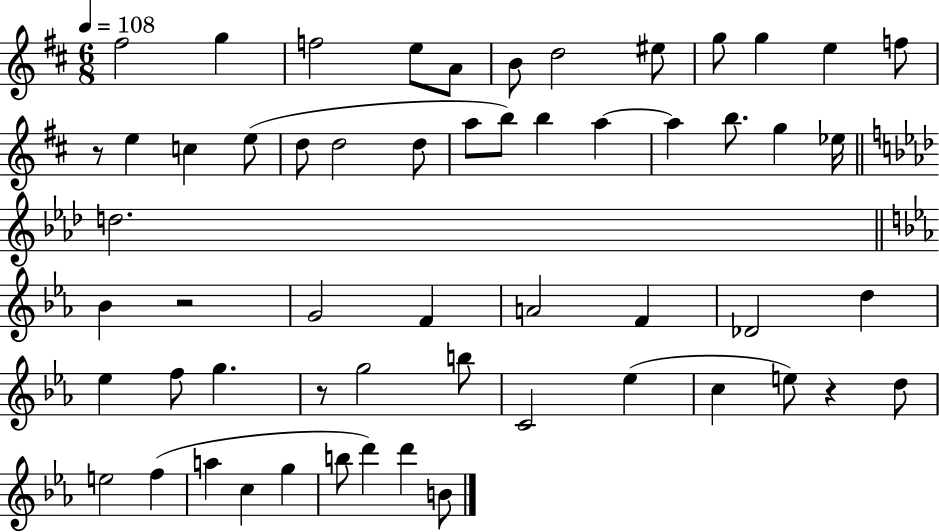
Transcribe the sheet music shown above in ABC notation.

X:1
T:
M:6/8
L:1/8
Q:1/4=108
K:D
f4 g2 | =f4 e A | B d4 ^e | g g2 e2 =f |
z e2 =c2 (e | d d4 d | a b) b2 a2- | a2 b3/2 g2 _e/2 ||
K:Ab
=d6 ||
K:Eb
B2 z4 | G4 F2 | =A4 F2 | _D4 =d2 |
e2 f g3 | z g4 =b | C4 (e2 | c2 =e) z2 d |
=e4 (f2 | =a2 c2 g2 | =b d'2) d'2 =B |]